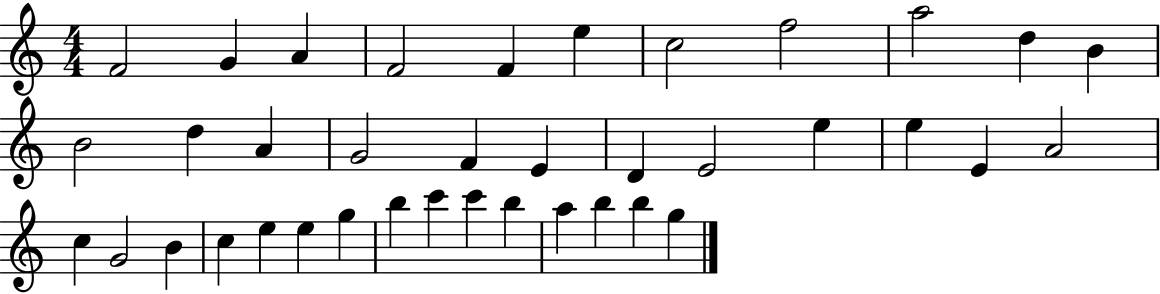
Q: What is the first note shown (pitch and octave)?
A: F4